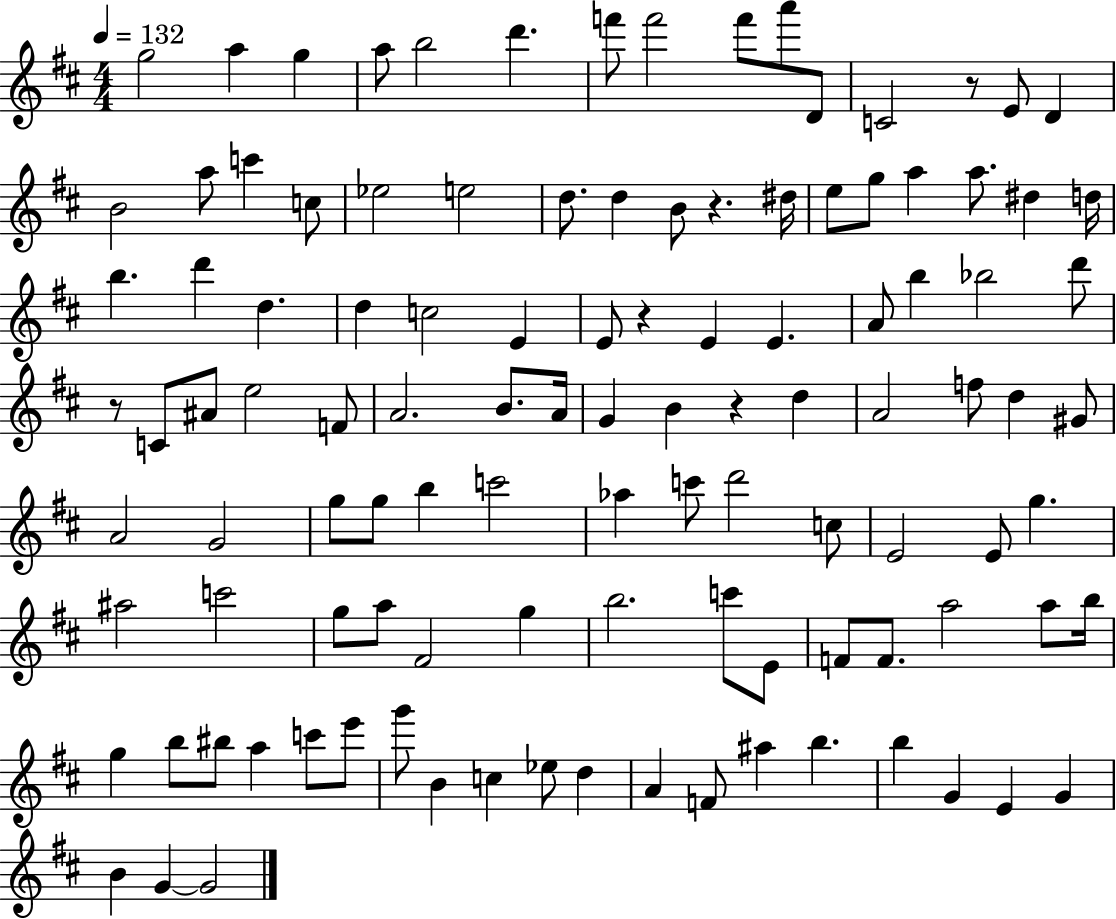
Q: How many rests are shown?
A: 5